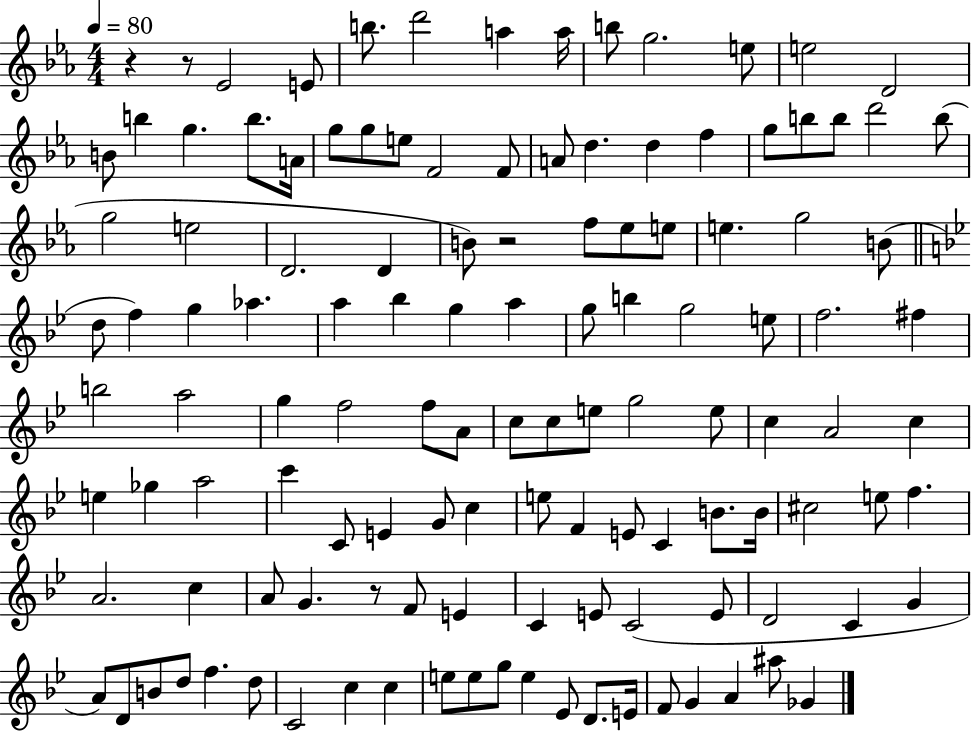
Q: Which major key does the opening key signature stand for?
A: Eb major